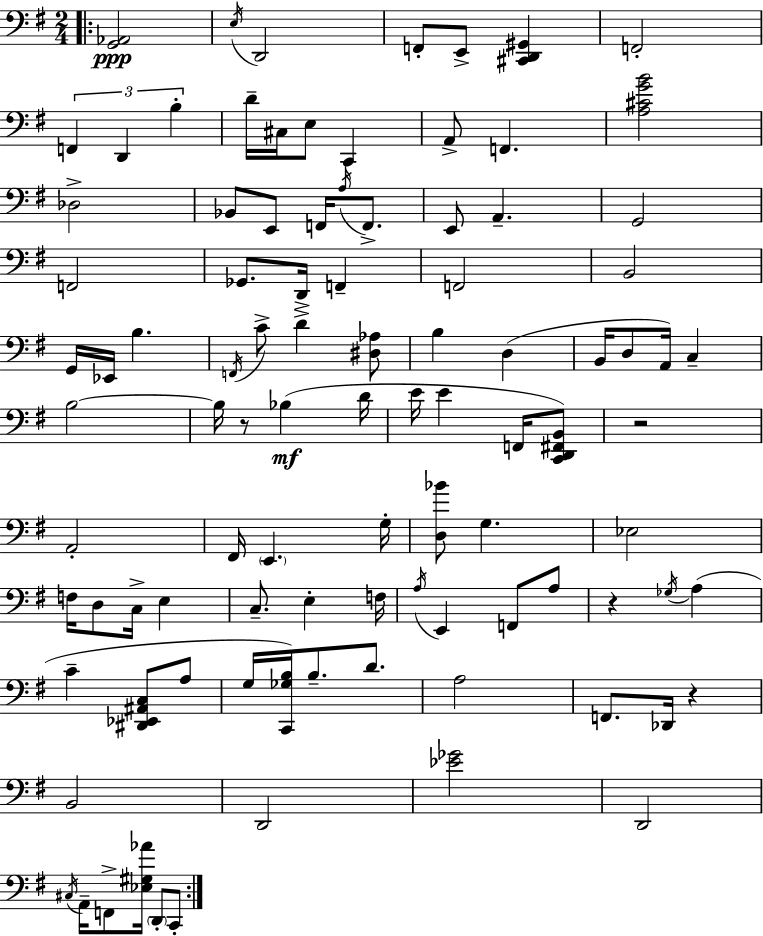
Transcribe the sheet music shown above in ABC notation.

X:1
T:
M:2/4
L:1/8
K:Em clef=bass
|: !ppp![G,,_A,,]4 | {/E,/2} D,,4 | .=F,, !accent!E,, [^C,,D,,^G,,]2 | .=F,,4 |
(3=F,,2 D,,2 .B,2 | !tenuto!D/2 ^C,/2 E, =C,,2 | !accent!A,, =F,,3 | [A,^CGB]4 |
!accent!_D,4 | _B,, E,, =F,,/2 {/A,/2} !accent!=F,,3/2 | E,, !tenuto!A,,3 | G,,4 |
=F,,4 | _G,,3/2 !accent!D,,/2 !tenuto!=F,,2 | =F,,4 | B,,4 |
G,,/2 _E,,/2 B,3 | {/=F,,/2} !accent!C !accent!D2 [^D,_A,] | B,2 (D,2 | B,,/2 D, A,,/2) !tenuto!C,2 |
B,4- | B,/2 z (!mf!_B,2 D/2 | E/2 E2 =F,,/2 [C,,D,,^F,,B,,]) | z4 |
.A,,4 | F,,/2 E,,3 .G,/2 | [D,_B] G,3 | _E,4 |
=F,/2 D, !accent!C,/2 E,2 | !tenuto!C,3/2 .E,2 =F,/2 | {/A,/2} E,,2 =F,, A, | z2 {/_G,/2} (A,2 |
!tenuto!C2 [^D,,_E,,^A,,C,] =A, | G,/2 [C,,_G,B,]/2) !tenuto!B,3/2 D3/2 | A,4 | =F,,3/2 _D,,/2 z2 |
B,,4 | D,,4 | [_E_G]4 | D,,4 |
{/^C,/2} !tenuto!A,,/2 !accent!=F,, [_E,^G,_A]/2 .D,, .=C,, :|